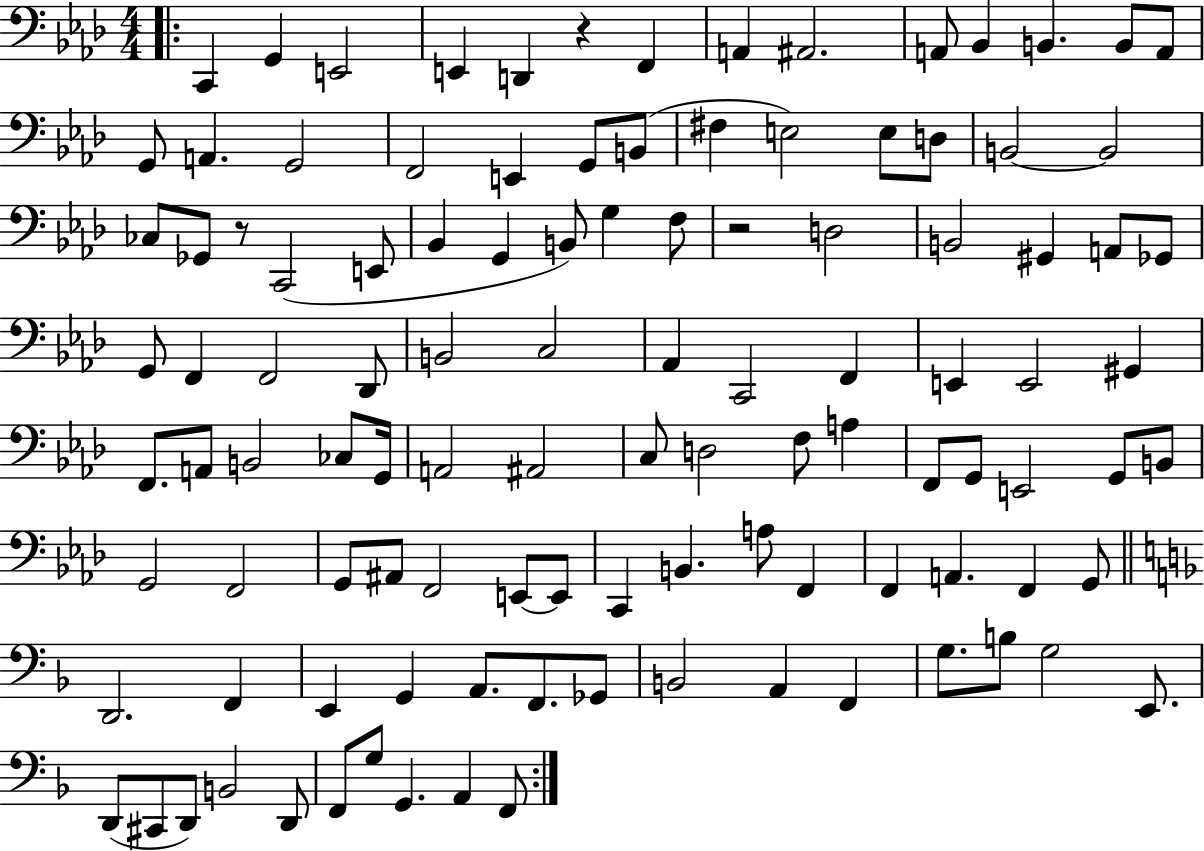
{
  \clef bass
  \numericTimeSignature
  \time 4/4
  \key aes \major
  \repeat volta 2 { \bar ".|:" c,4 g,4 e,2 | e,4 d,4 r4 f,4 | a,4 ais,2. | a,8 bes,4 b,4. b,8 a,8 | \break g,8 a,4. g,2 | f,2 e,4 g,8 b,8( | fis4 e2) e8 d8 | b,2~ b,2 | \break ces8 ges,8 r8 c,2( e,8 | bes,4 g,4 b,8) g4 f8 | r2 d2 | b,2 gis,4 a,8 ges,8 | \break g,8 f,4 f,2 des,8 | b,2 c2 | aes,4 c,2 f,4 | e,4 e,2 gis,4 | \break f,8. a,8 b,2 ces8 g,16 | a,2 ais,2 | c8 d2 f8 a4 | f,8 g,8 e,2 g,8 b,8 | \break g,2 f,2 | g,8 ais,8 f,2 e,8~ e,8 | c,4 b,4. a8 f,4 | f,4 a,4. f,4 g,8 | \break \bar "||" \break \key d \minor d,2. f,4 | e,4 g,4 a,8. f,8. ges,8 | b,2 a,4 f,4 | g8. b8 g2 e,8. | \break d,8( cis,8 d,8) b,2 d,8 | f,8 g8 g,4. a,4 f,8 | }
}